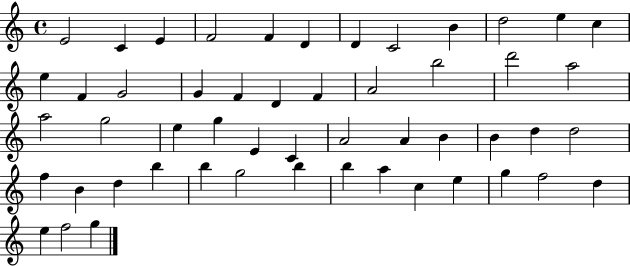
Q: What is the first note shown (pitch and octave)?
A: E4